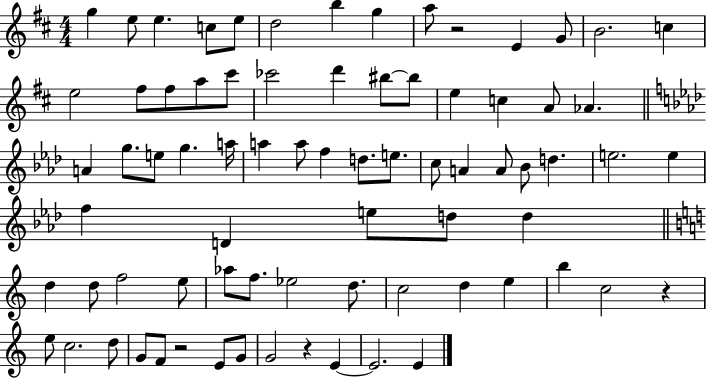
{
  \clef treble
  \numericTimeSignature
  \time 4/4
  \key d \major
  g''4 e''8 e''4. c''8 e''8 | d''2 b''4 g''4 | a''8 r2 e'4 g'8 | b'2. c''4 | \break e''2 fis''8 fis''8 a''8 cis'''8 | ces'''2 d'''4 bis''8~ bis''8 | e''4 c''4 a'8 aes'4. | \bar "||" \break \key aes \major a'4 g''8. e''8 g''4. a''16 | a''4 a''8 f''4 d''8. e''8. | c''8 a'4 a'8 bes'8 d''4. | e''2. e''4 | \break f''4 d'4 e''8 d''8 d''4 | \bar "||" \break \key c \major d''4 d''8 f''2 e''8 | aes''8 f''8. ees''2 d''8. | c''2 d''4 e''4 | b''4 c''2 r4 | \break e''8 c''2. d''8 | g'8 f'8 r2 e'8 g'8 | g'2 r4 e'4~ | e'2. e'4 | \break \bar "|."
}